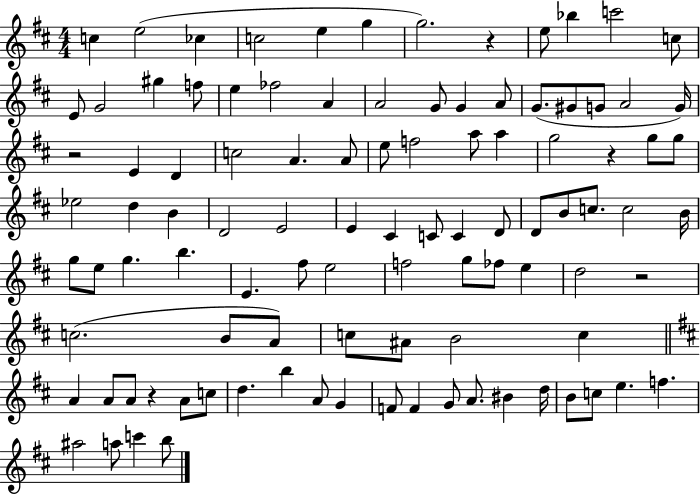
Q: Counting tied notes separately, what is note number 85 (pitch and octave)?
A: G4